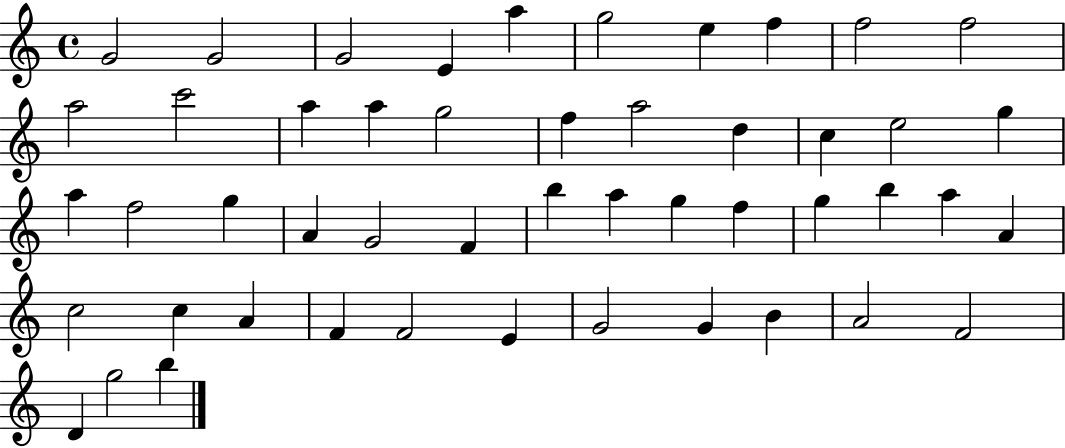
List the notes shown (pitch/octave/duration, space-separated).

G4/h G4/h G4/h E4/q A5/q G5/h E5/q F5/q F5/h F5/h A5/h C6/h A5/q A5/q G5/h F5/q A5/h D5/q C5/q E5/h G5/q A5/q F5/h G5/q A4/q G4/h F4/q B5/q A5/q G5/q F5/q G5/q B5/q A5/q A4/q C5/h C5/q A4/q F4/q F4/h E4/q G4/h G4/q B4/q A4/h F4/h D4/q G5/h B5/q